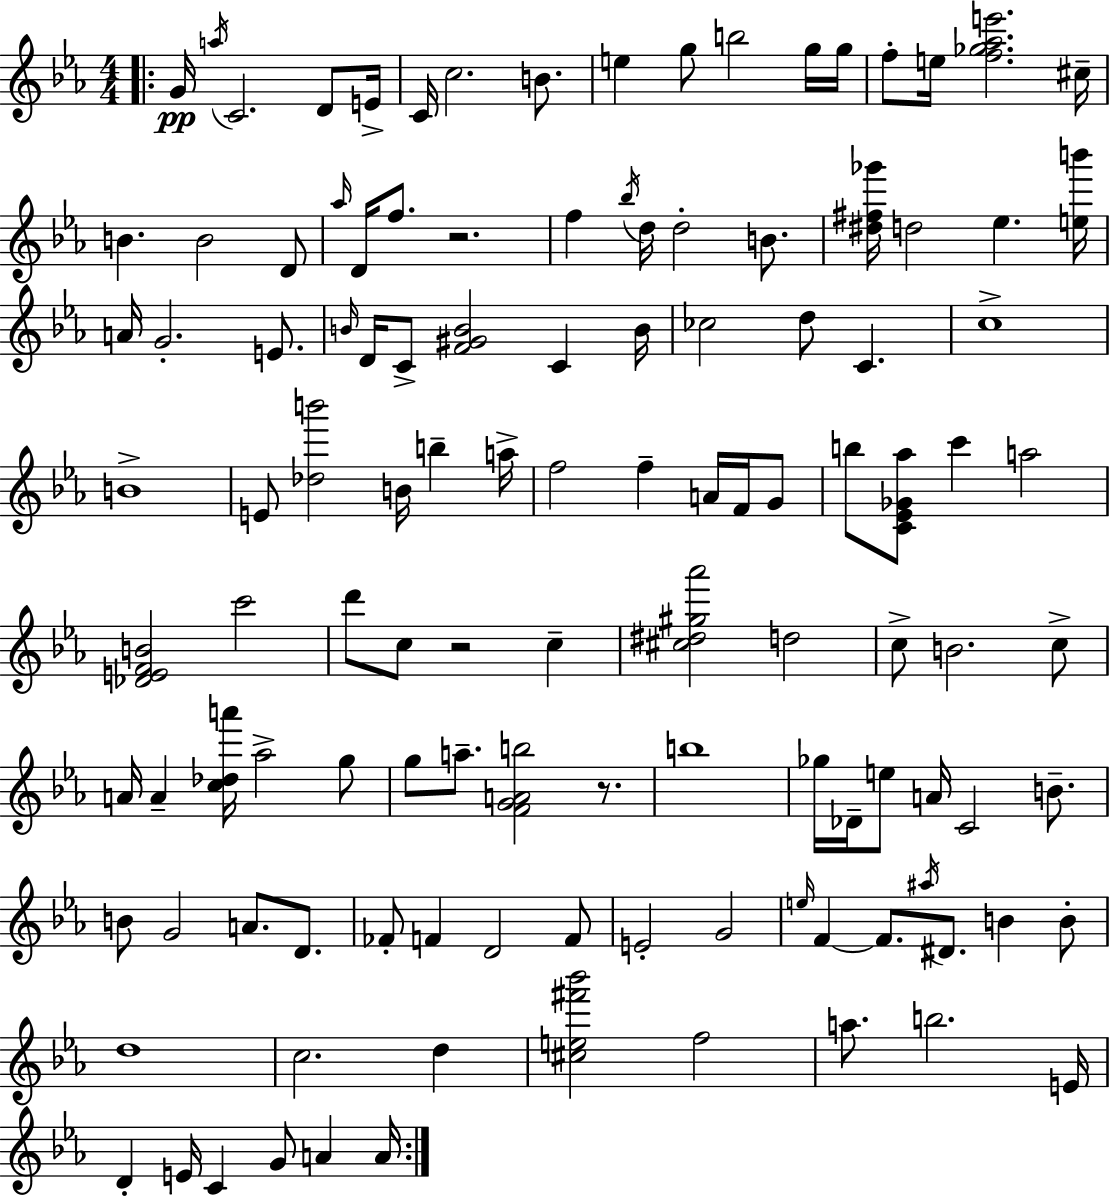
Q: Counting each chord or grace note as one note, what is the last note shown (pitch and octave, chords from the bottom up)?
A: A4